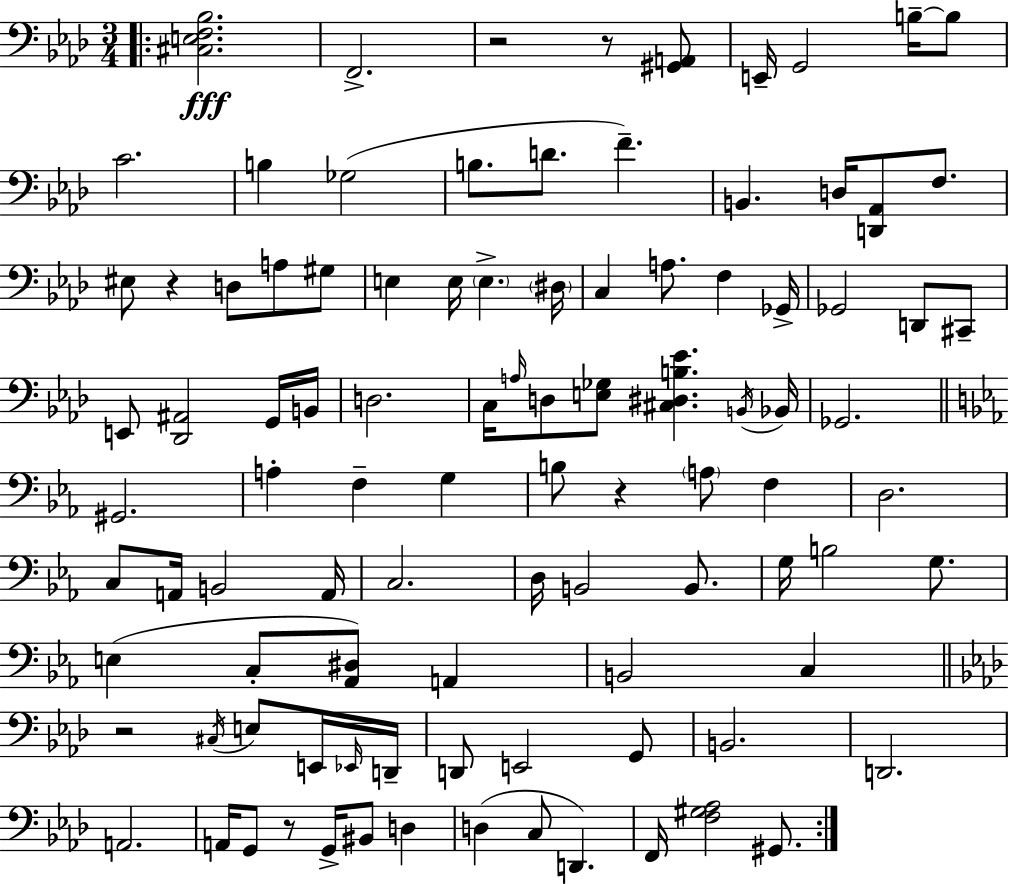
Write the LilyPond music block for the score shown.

{
  \clef bass
  \numericTimeSignature
  \time 3/4
  \key f \minor
  \repeat volta 2 { \bar ".|:" <cis e f bes>2.\fff | f,2.-> | r2 r8 <gis, a,>8 | e,16-- g,2 b16--~ b8 | \break c'2. | b4 ges2( | b8. d'8. f'4.--) | b,4. d16 <d, aes,>8 f8. | \break eis8 r4 d8 a8 gis8 | e4 e16 \parenthesize e4.-> \parenthesize dis16 | c4 a8. f4 ges,16-> | ges,2 d,8 cis,8-- | \break e,8 <des, ais,>2 g,16 b,16 | d2. | c16 \grace { a16 } d8 <e ges>8 <cis dis b ees'>4. \acciaccatura { b,16 } bes,16 | ges,2. | \break \bar "||" \break \key c \minor gis,2. | a4-. f4-- g4 | b8 r4 \parenthesize a8 f4 | d2. | \break c8 a,16 b,2 a,16 | c2. | d16 b,2 b,8. | g16 b2 g8. | \break e4( c8-. <aes, dis>8) a,4 | b,2 c4 | \bar "||" \break \key f \minor r2 \acciaccatura { cis16 } e8 e,16 \grace { ees,16 } d,16-- | d,8 e,2 g,8 | b,2. | d,2. | \break a,2. | a,16 g,8 r8 g,16-> bis,8 d4 | d4( c8 d,4.) | f,16 <f gis aes>2 gis,8. | \break }
}